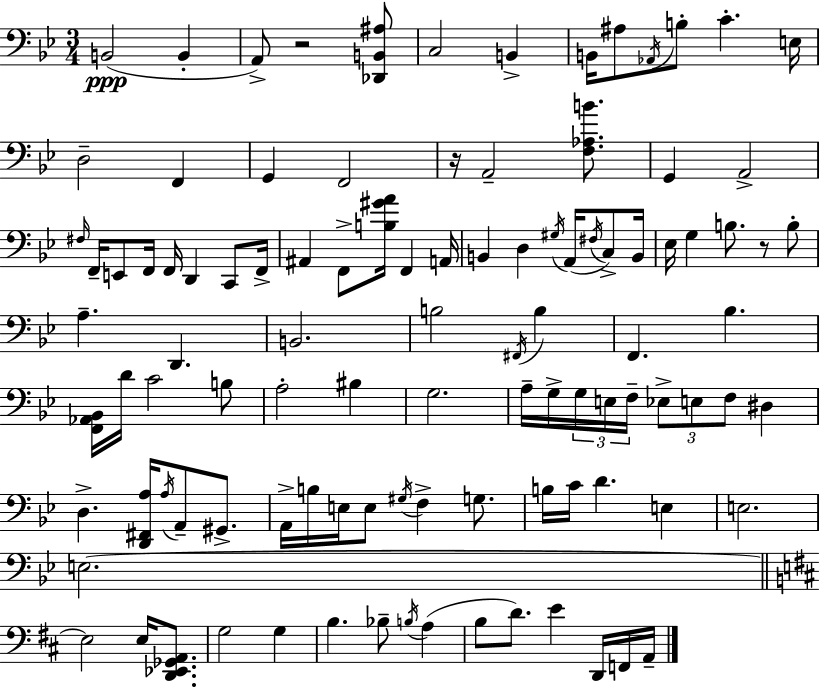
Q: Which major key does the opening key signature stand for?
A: Bb major